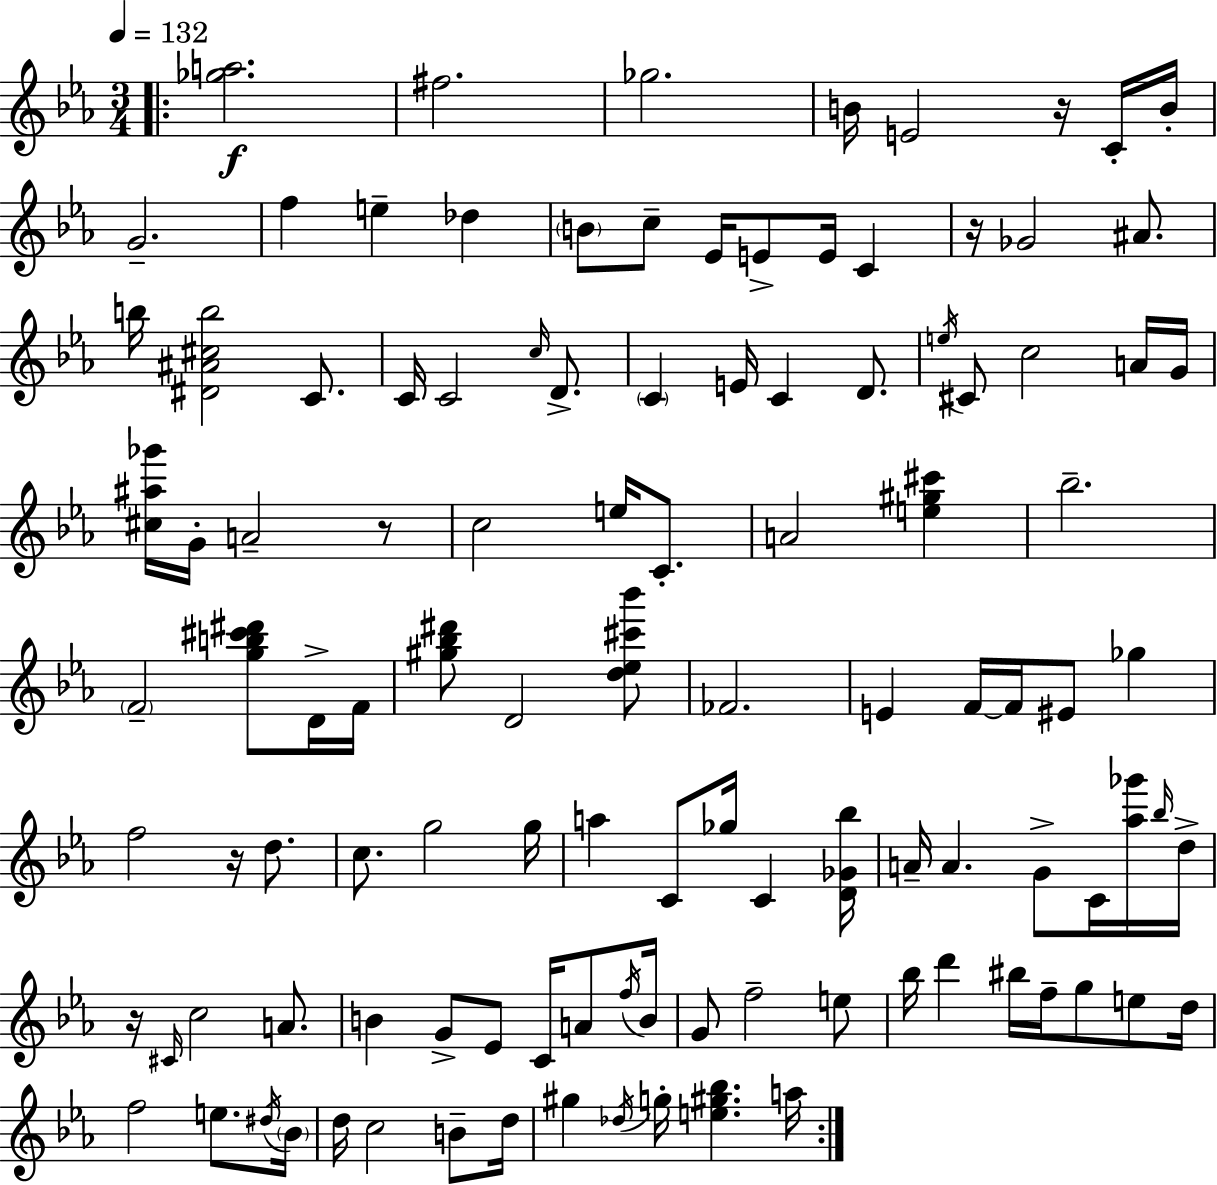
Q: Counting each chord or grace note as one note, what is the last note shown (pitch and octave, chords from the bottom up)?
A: A5